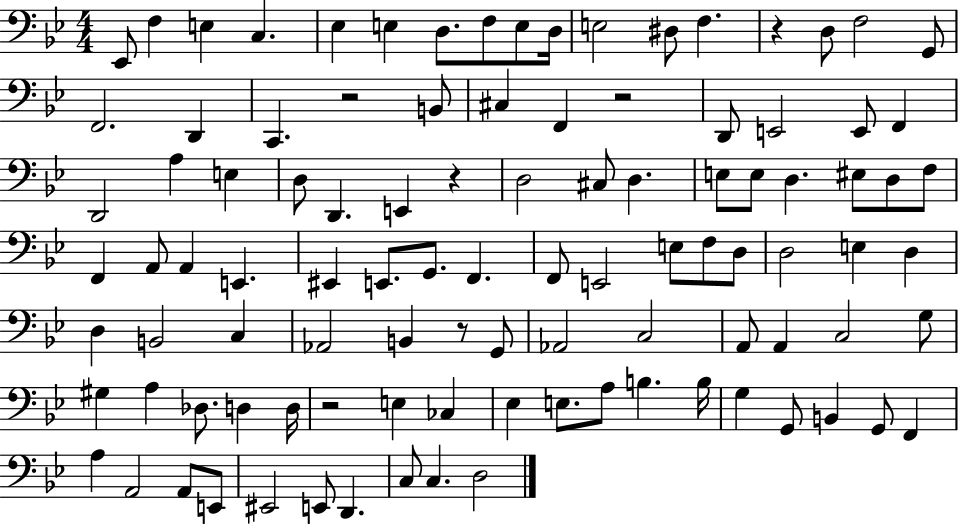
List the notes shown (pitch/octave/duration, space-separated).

Eb2/e F3/q E3/q C3/q. Eb3/q E3/q D3/e. F3/e E3/e D3/s E3/h D#3/e F3/q. R/q D3/e F3/h G2/e F2/h. D2/q C2/q. R/h B2/e C#3/q F2/q R/h D2/e E2/h E2/e F2/q D2/h A3/q E3/q D3/e D2/q. E2/q R/q D3/h C#3/e D3/q. E3/e E3/e D3/q. E#3/e D3/e F3/e F2/q A2/e A2/q E2/q. E#2/q E2/e. G2/e. F2/q. F2/e E2/h E3/e F3/e D3/e D3/h E3/q D3/q D3/q B2/h C3/q Ab2/h B2/q R/e G2/e Ab2/h C3/h A2/e A2/q C3/h G3/e G#3/q A3/q Db3/e. D3/q D3/s R/h E3/q Cb3/q Eb3/q E3/e. A3/e B3/q. B3/s G3/q G2/e B2/q G2/e F2/q A3/q A2/h A2/e E2/e E#2/h E2/e D2/q. C3/e C3/q. D3/h